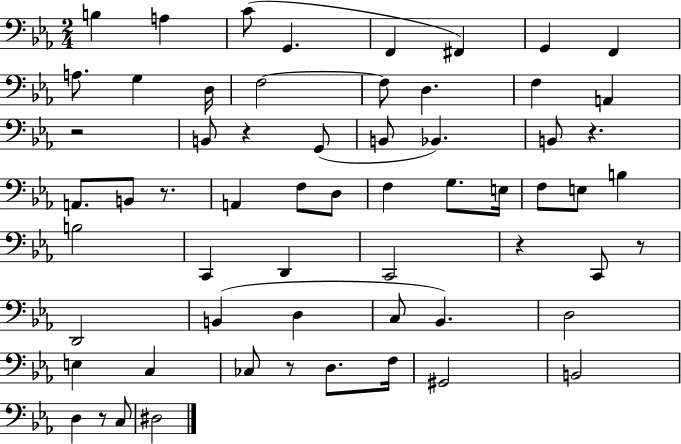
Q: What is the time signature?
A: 2/4